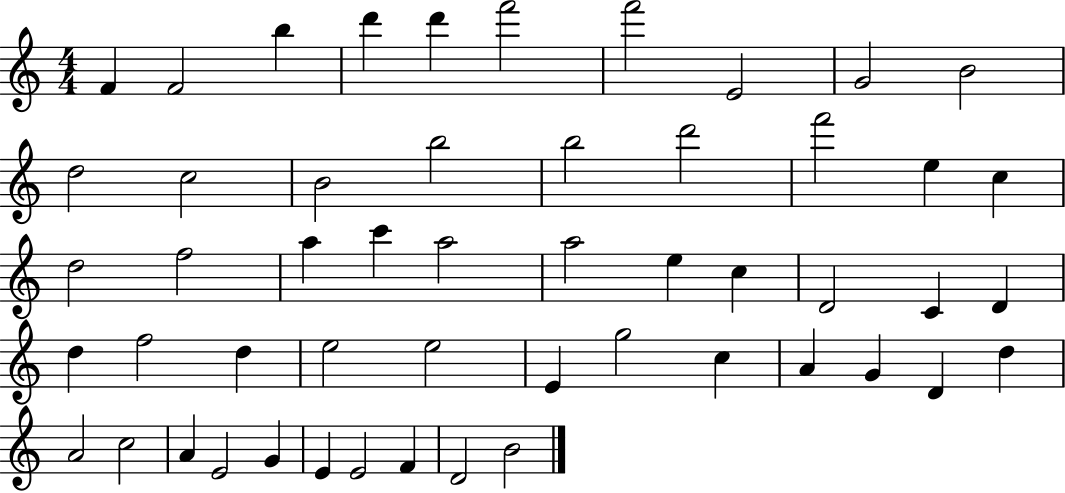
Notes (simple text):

F4/q F4/h B5/q D6/q D6/q F6/h F6/h E4/h G4/h B4/h D5/h C5/h B4/h B5/h B5/h D6/h F6/h E5/q C5/q D5/h F5/h A5/q C6/q A5/h A5/h E5/q C5/q D4/h C4/q D4/q D5/q F5/h D5/q E5/h E5/h E4/q G5/h C5/q A4/q G4/q D4/q D5/q A4/h C5/h A4/q E4/h G4/q E4/q E4/h F4/q D4/h B4/h